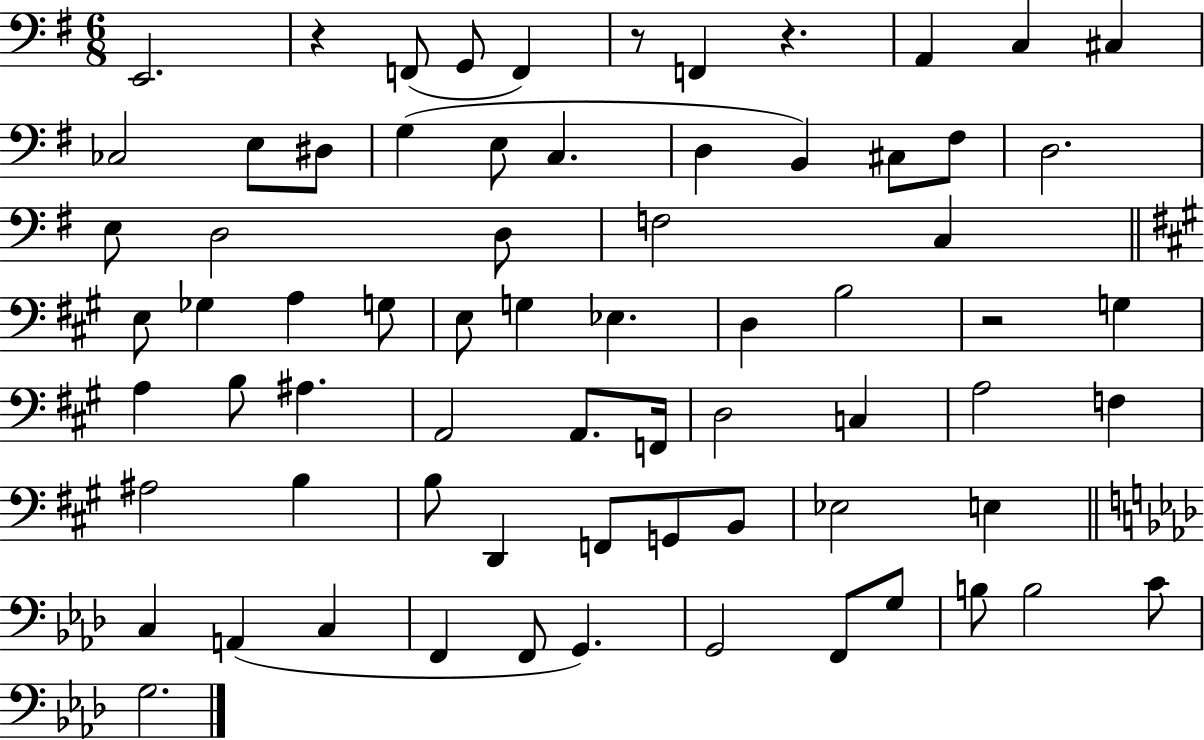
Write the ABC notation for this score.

X:1
T:
M:6/8
L:1/8
K:G clef=bass
E,,6 | z2 (=F,, G,, =F,,2) | z =F,,2 z3 | A,,2 C,2 ^C,2 |
_C,4 E, ^D, | (G,2 E, C,3 | D,2 B,,2) ^C, F, | D,6 |
E, D,4 D, | =F,4 C,2 ||
K:A clef=bass
E, _G,2 A,2 =G, | E, =G,2 _E,3 | D,2 B,4 | z4 =G,2 |
A,2 B, ^A,3 | A,,4 A,,3/2 =F,,/2 | D,4 =C,2 | A,4 =F,2 |
^A,4 B,2 | B, D,,2 =F,, =G,, B,, | _E,4 =E,2 ||
K:Ab clef=bass
C,2 (=A,,2 C,2 | F,,2 F,, G,,3) | G,,4 F,, G, | =B, =B,4 C |
G,6 |]